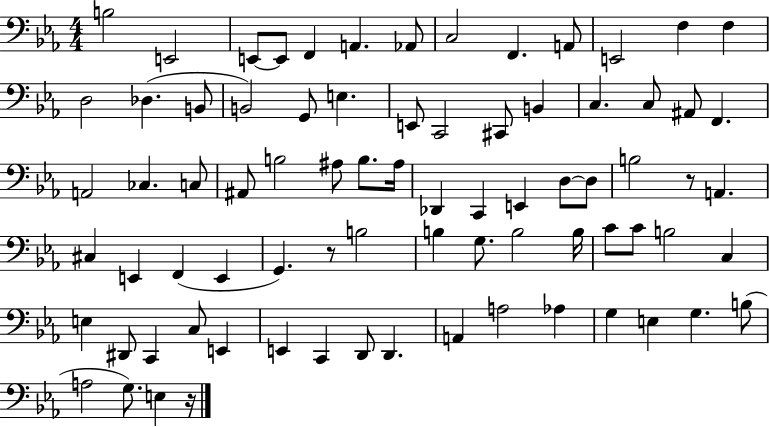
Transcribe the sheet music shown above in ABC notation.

X:1
T:
M:4/4
L:1/8
K:Eb clef=bass
=B,4 =E,,4 | =E,,- =E,, F,,2 =A,,3 _A,, | C,4 F,,3 =A,, | =E,,4 F,2 F,2 |
D,4 (_D,3 =B,, | =B,,4) G,, =E,3 | =E,, C,,4 ^C,, =B,,2 | C,3 C, ^A,, F,,3 |
=A,,4 _C,3 =C, | ^A,, =B,4 ^A, =B,3/2 ^A,/2 | _D,,2 C,,2 =E,,2 =D,- =D, | =B,4 z =A,,3 |
^C,2 =E,,2 (F,,2 =E,,2 | G,,3) z =B,4 | =B,2 G,3/2 =B,4 =B,/2 | C C =B,4 C,2 |
=E,2 ^D,, C,,2 C, =E,,2 | =E,,2 C,,2 D,, D,,3 | =A,,2 =A,4 _A,2 | G,2 =E,2 G,3 (=B, |
=A,4 G,3/2) =E,2 z/2 |]